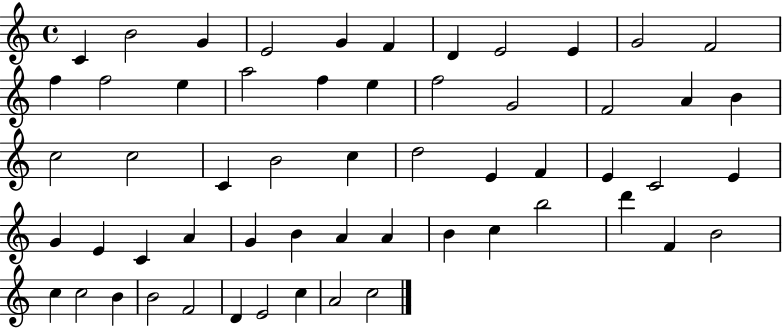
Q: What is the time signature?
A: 4/4